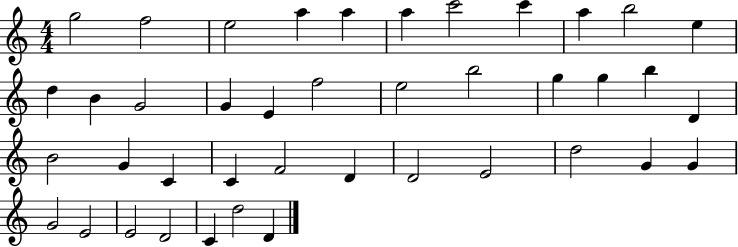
{
  \clef treble
  \numericTimeSignature
  \time 4/4
  \key c \major
  g''2 f''2 | e''2 a''4 a''4 | a''4 c'''2 c'''4 | a''4 b''2 e''4 | \break d''4 b'4 g'2 | g'4 e'4 f''2 | e''2 b''2 | g''4 g''4 b''4 d'4 | \break b'2 g'4 c'4 | c'4 f'2 d'4 | d'2 e'2 | d''2 g'4 g'4 | \break g'2 e'2 | e'2 d'2 | c'4 d''2 d'4 | \bar "|."
}